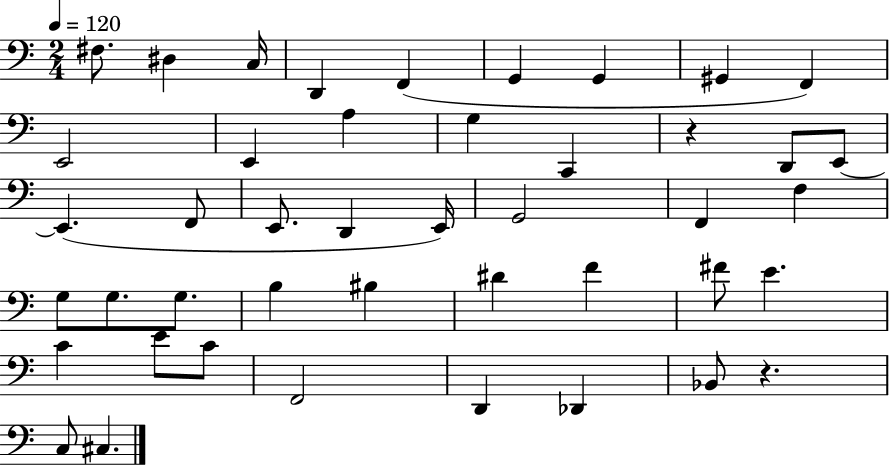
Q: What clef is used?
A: bass